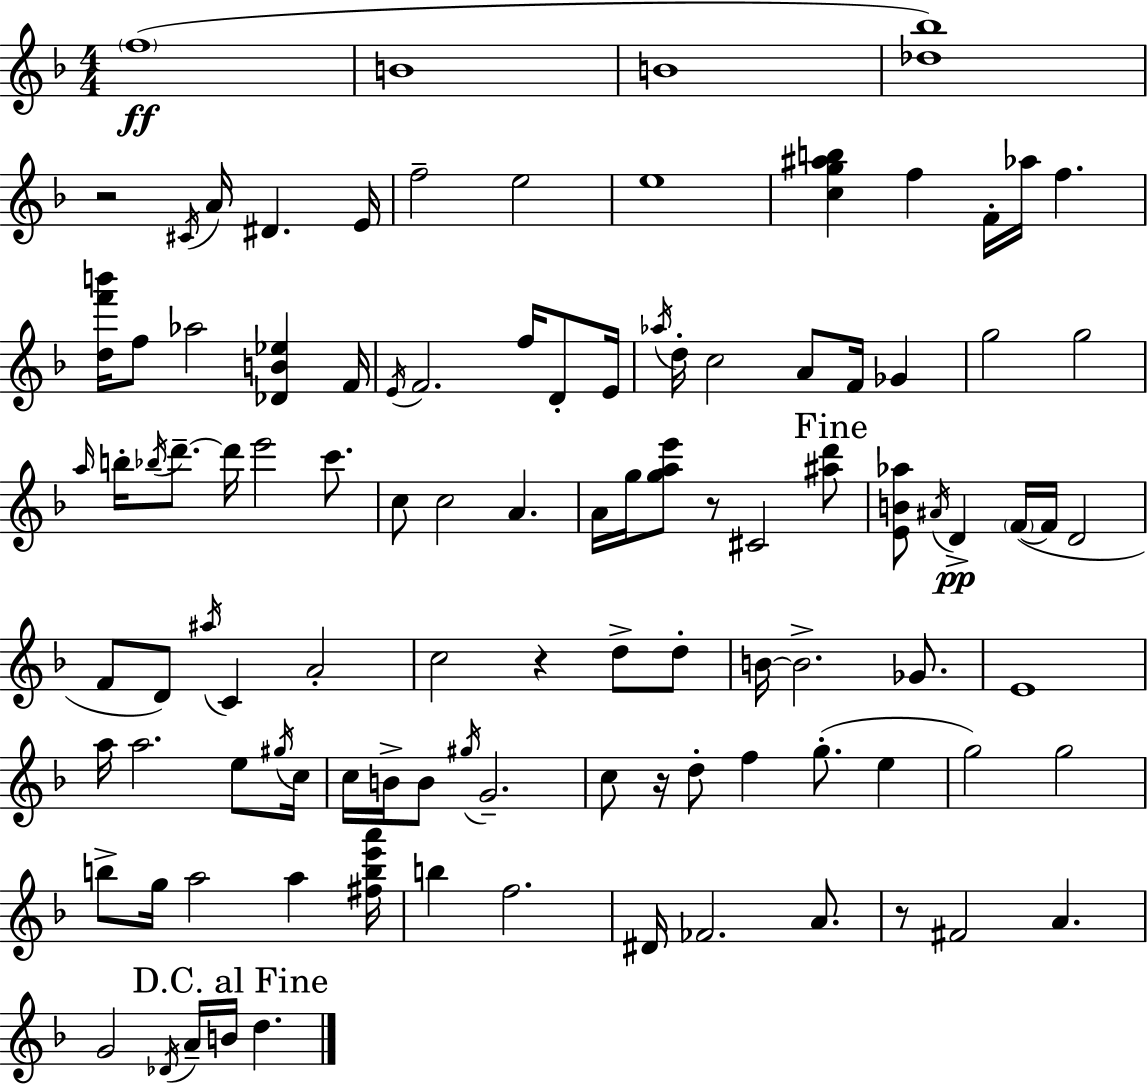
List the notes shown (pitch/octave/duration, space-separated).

F5/w B4/w B4/w [Db5,Bb5]/w R/h {C#4/s} A4/s D#4/q. E4/s F5/h E5/h E5/w [C5,G5,A#5,B5]/q F5/q F4/s Ab5/s F5/q. [D5,F6,B6]/s F5/e Ab5/h [Db4,B4,Eb5]/q F4/s {E4/s} F4/h. F5/s D4/e E4/s {Ab5/s} D5/s C5/h A4/e F4/s Gb4/q G5/h G5/h {A5/s} B5/s {Bb5/s} D6/e. D6/s E6/h C6/e. C5/e C5/h A4/q. A4/s G5/s [G5,A5,E6]/e R/e C#4/h [A#5,D6]/e [E4,B4,Ab5]/e {A#4/s} D4/q F4/s F4/s D4/h F4/e D4/e {A#5/s} C4/q A4/h C5/h R/q D5/e D5/e B4/s B4/h. Gb4/e. E4/w A5/s A5/h. E5/e {G#5/s} C5/s C5/s B4/s B4/e {G#5/s} G4/h. C5/e R/s D5/e F5/q G5/e. E5/q G5/h G5/h B5/e G5/s A5/h A5/q [F#5,B5,E6,A6]/s B5/q F5/h. D#4/s Fb4/h. A4/e. R/e F#4/h A4/q. G4/h {Db4/s} A4/s B4/s D5/q.